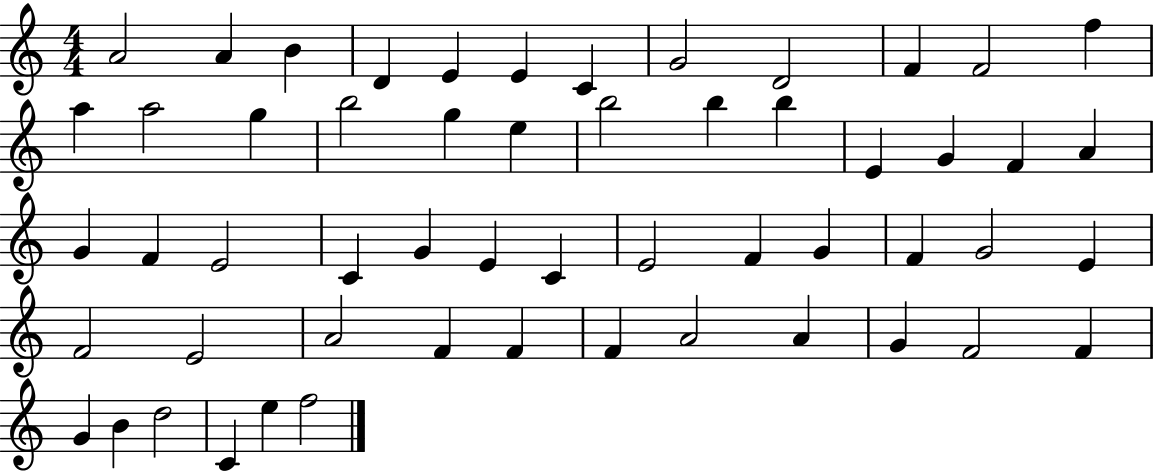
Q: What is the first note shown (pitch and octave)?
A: A4